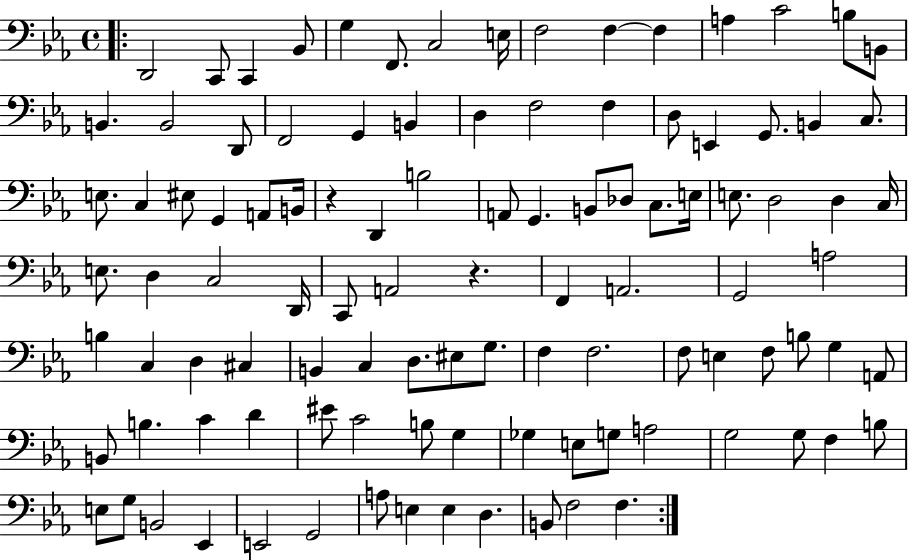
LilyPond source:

{
  \clef bass
  \time 4/4
  \defaultTimeSignature
  \key ees \major
  \repeat volta 2 { \bar ".|:" d,2 c,8 c,4 bes,8 | g4 f,8. c2 e16 | f2 f4~ f4 | a4 c'2 b8 b,8 | \break b,4. b,2 d,8 | f,2 g,4 b,4 | d4 f2 f4 | d8 e,4 g,8. b,4 c8. | \break e8. c4 eis8 g,4 a,8 b,16 | r4 d,4 b2 | a,8 g,4. b,8 des8 c8. e16 | e8. d2 d4 c16 | \break e8. d4 c2 d,16 | c,8 a,2 r4. | f,4 a,2. | g,2 a2 | \break b4 c4 d4 cis4 | b,4 c4 d8. eis8 g8. | f4 f2. | f8 e4 f8 b8 g4 a,8 | \break b,8 b4. c'4 d'4 | eis'8 c'2 b8 g4 | ges4 e8 g8 a2 | g2 g8 f4 b8 | \break e8 g8 b,2 ees,4 | e,2 g,2 | a8 e4 e4 d4. | b,8 f2 f4. | \break }
}